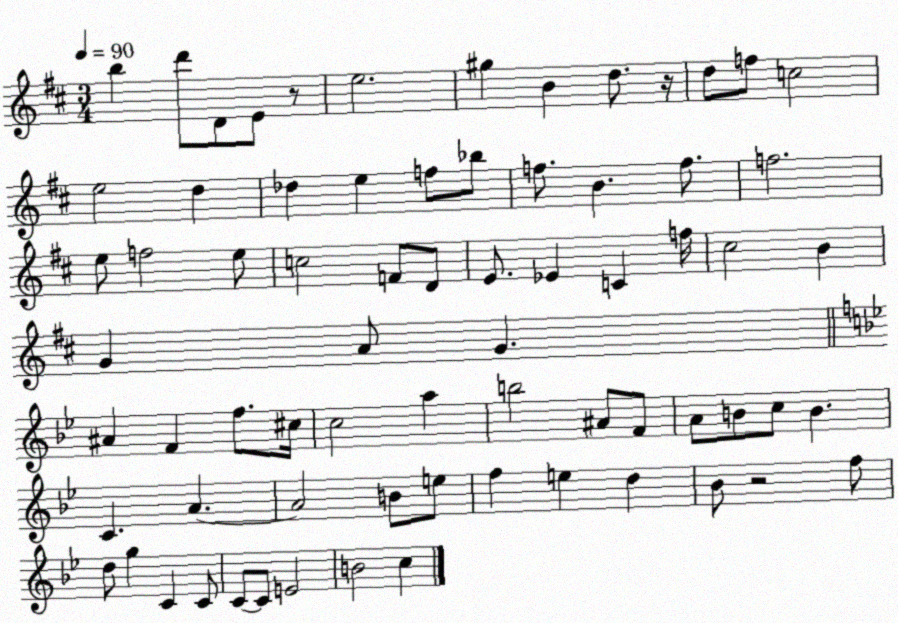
X:1
T:
M:3/4
L:1/8
Q:1/4=90
K:D
b2 d' D E z | e6 | ^g2 B2 d3/2 z/2 | d =f =c4 |
e4 d2 | _d2 e2 =f _b | =f3/2 B3 =f3/2 | =f6 |
e =f4 e | =c4 =F D | E3/2 _E2 =C2 =f/2 | c4 B2 |
G2 A G3 ||
K:Bb
^A2 F2 f3/2 ^c/2 | c4 a2 | =b4 ^A F | A =B c =B3 |
C3 A3- | A4 =B =e | f2 =e2 d2 | B z4 f |
d g2 C2 C | C- C =E4 | =B4 c2 |]